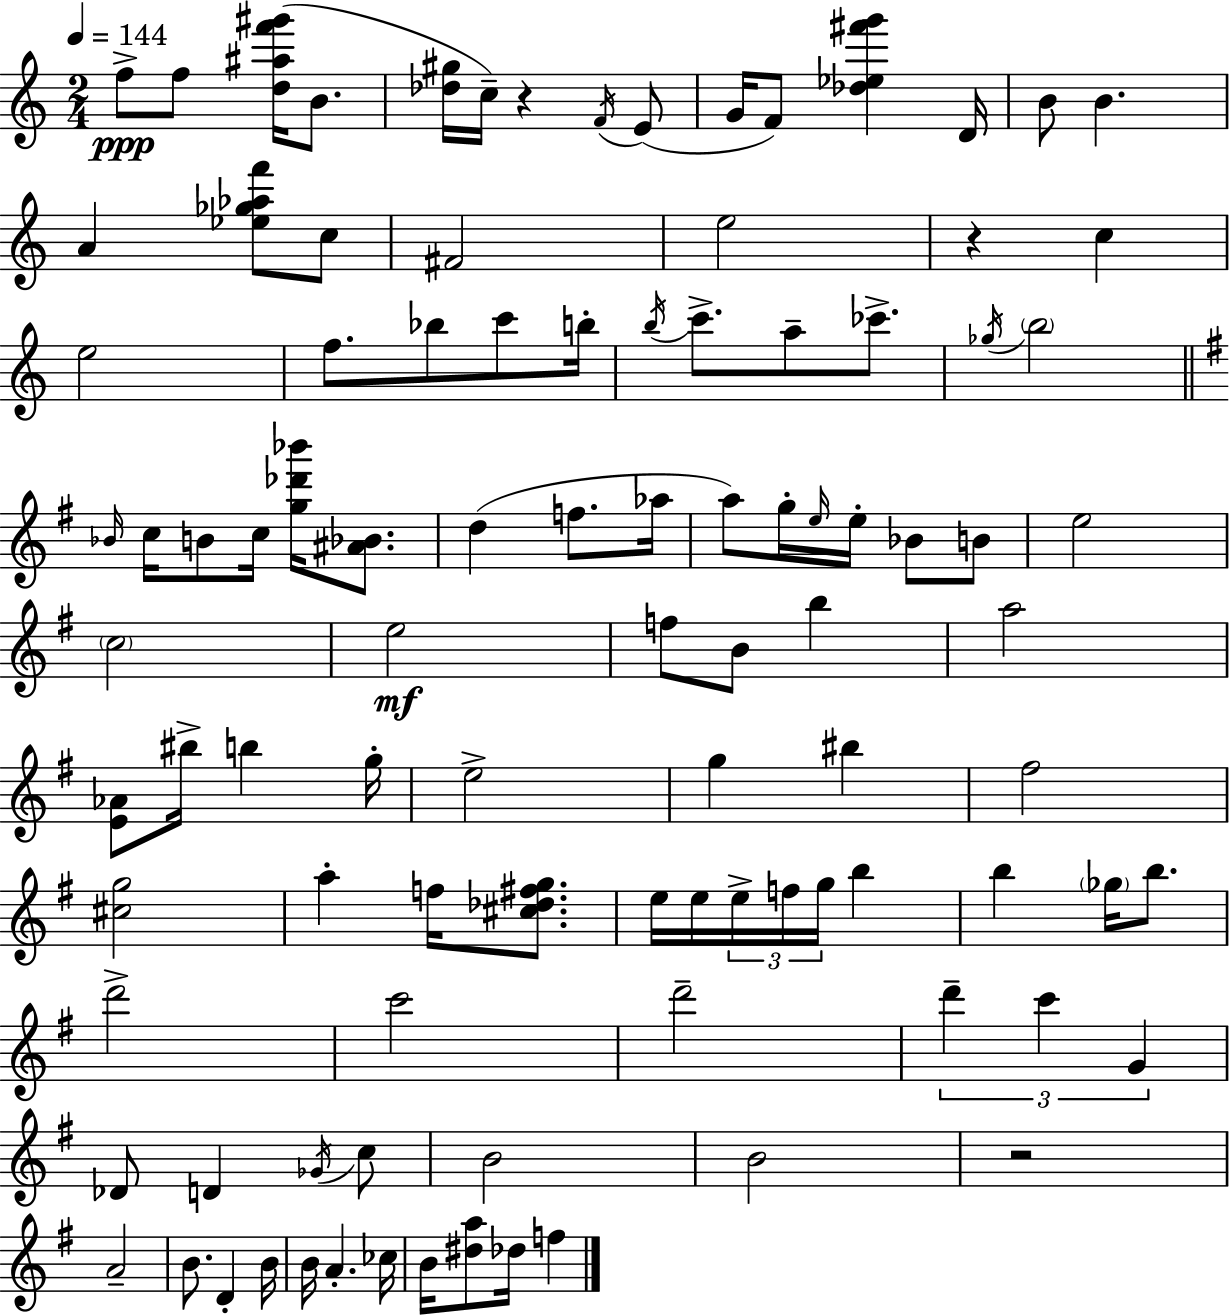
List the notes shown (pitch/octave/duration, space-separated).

F5/e F5/e [D5,A#5,F6,G#6]/s B4/e. [Db5,G#5]/s C5/s R/q {F4/s} E4/e G4/s F4/e [Db5,Eb5,F#6,G6]/q D4/s B4/e B4/q. A4/q [Eb5,Gb5,Ab5,F6]/e C5/e F#4/h E5/h R/q C5/q E5/h F5/e. Bb5/e C6/e B5/s {B5/s} C6/e. A5/e Cb6/e. {Gb5/s} B5/h {Bb4/s} C5/s B4/e C5/s [G5,Db6,Bb6]/s [A#4,Bb4]/e. D5/q F5/e. Ab5/s A5/e G5/s {E5/s} E5/s Bb4/e B4/e E5/h C5/h E5/h F5/e B4/e B5/q A5/h [E4,Ab4]/e B#5/s B5/q G5/s E5/h G5/q B#5/q F#5/h [C#5,G5]/h A5/q F5/s [C#5,Db5,F#5,G5]/e. E5/s E5/s 3(E5/s F5/s G5/s) B5/q B5/q Gb5/s B5/e. D6/h C6/h D6/h 3(D6/q C6/q G4/q) Db4/e D4/q {Gb4/s} C5/e B4/h B4/h R/h A4/h B4/e. D4/q B4/s B4/s A4/q. Cb5/s B4/s [D#5,A5]/e Db5/s F5/q